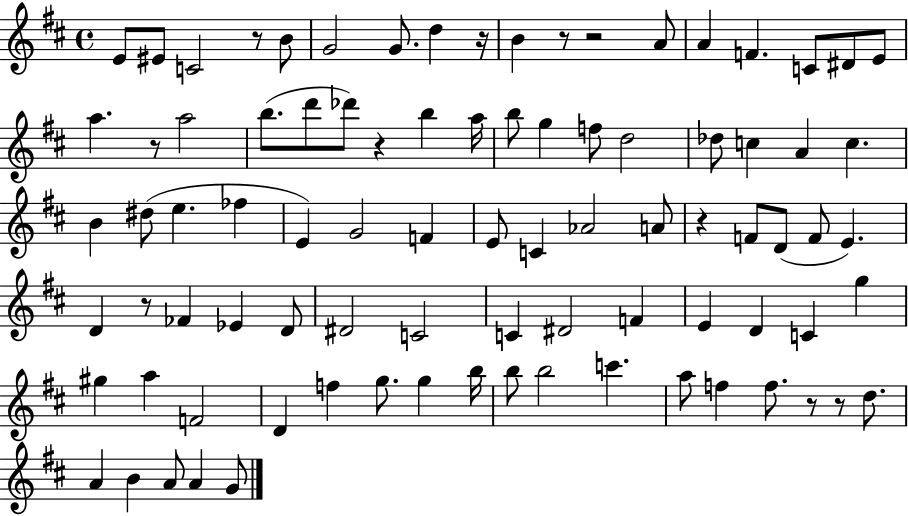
{
  \clef treble
  \time 4/4
  \defaultTimeSignature
  \key d \major
  e'8 eis'8 c'2 r8 b'8 | g'2 g'8. d''4 r16 | b'4 r8 r2 a'8 | a'4 f'4. c'8 dis'8 e'8 | \break a''4. r8 a''2 | b''8.( d'''8 des'''8) r4 b''4 a''16 | b''8 g''4 f''8 d''2 | des''8 c''4 a'4 c''4. | \break b'4 dis''8( e''4. fes''4 | e'4) g'2 f'4 | e'8 c'4 aes'2 a'8 | r4 f'8 d'8( f'8 e'4.) | \break d'4 r8 fes'4 ees'4 d'8 | dis'2 c'2 | c'4 dis'2 f'4 | e'4 d'4 c'4 g''4 | \break gis''4 a''4 f'2 | d'4 f''4 g''8. g''4 b''16 | b''8 b''2 c'''4. | a''8 f''4 f''8. r8 r8 d''8. | \break a'4 b'4 a'8 a'4 g'8 | \bar "|."
}